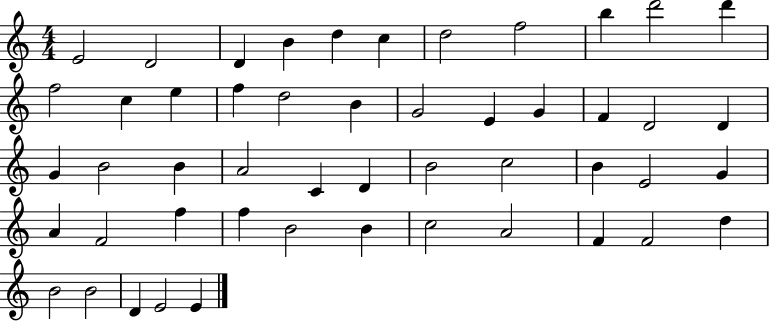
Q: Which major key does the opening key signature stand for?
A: C major